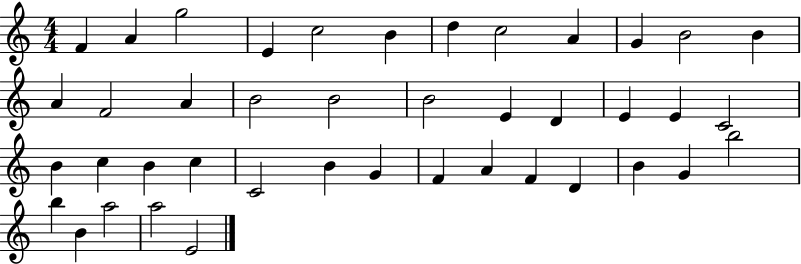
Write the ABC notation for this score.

X:1
T:
M:4/4
L:1/8
K:C
F2 A2 g4 | E2 c4 B2 | d2 c4 A2 | G2 B4 B2 |
A2 F4 A2 | B4 B4 | B4 E2 D2 | E2 E2 C4 |
B2 c2 B2 c2 | C4 B2 G2 | F2 A2 F2 D2 | B2 G2 b4 |
b2 B2 a4 | a4 E4 |]